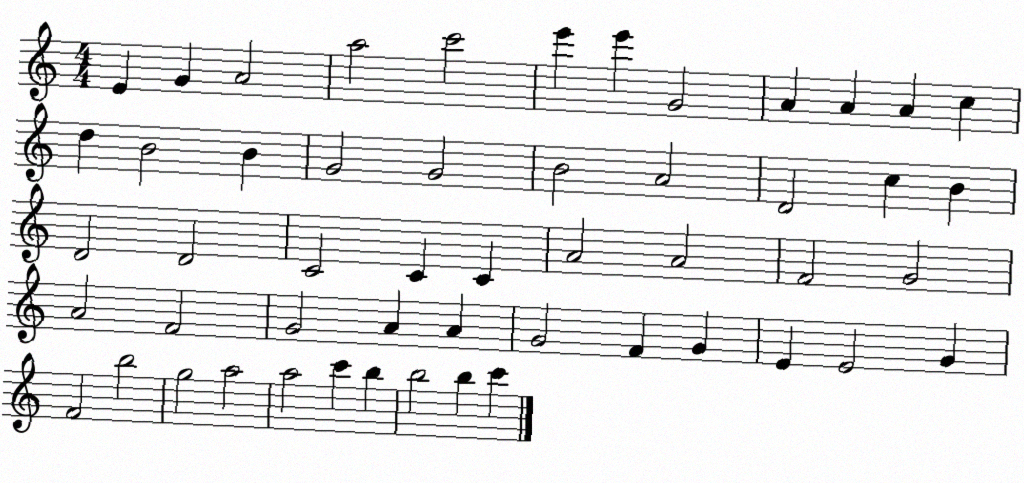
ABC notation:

X:1
T:
M:4/4
L:1/8
K:C
E2 G2 A4 | a4 c'4 | e'2 e'2 G4 | A2 A2 A2 c2 |
d2 B4 B2 | G4 G4 | B4 A4 | D4 c2 B2 |
D4 D4 | C4 C2 C2 | A4 A4 | F4 G4 |
A4 F4 | G4 A2 A2 | G4 F2 G2 | E2 E4 G2 |
F4 b4 | g4 a4 | a4 c'2 b2 | b4 b2 c'2 |]